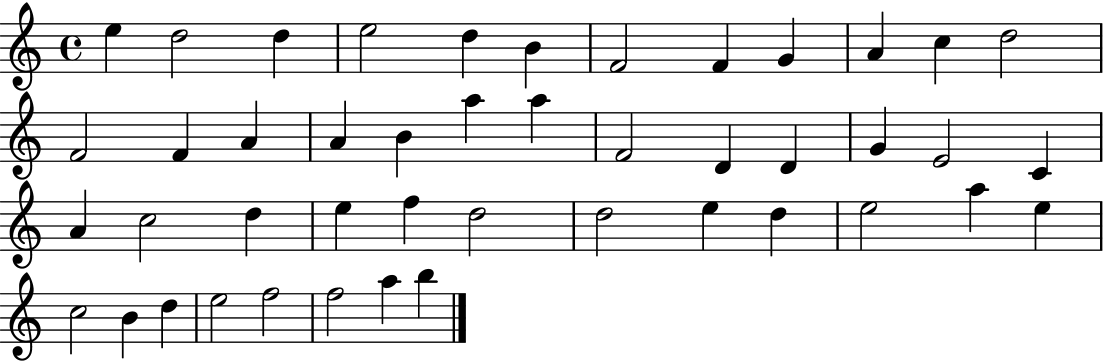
E5/q D5/h D5/q E5/h D5/q B4/q F4/h F4/q G4/q A4/q C5/q D5/h F4/h F4/q A4/q A4/q B4/q A5/q A5/q F4/h D4/q D4/q G4/q E4/h C4/q A4/q C5/h D5/q E5/q F5/q D5/h D5/h E5/q D5/q E5/h A5/q E5/q C5/h B4/q D5/q E5/h F5/h F5/h A5/q B5/q